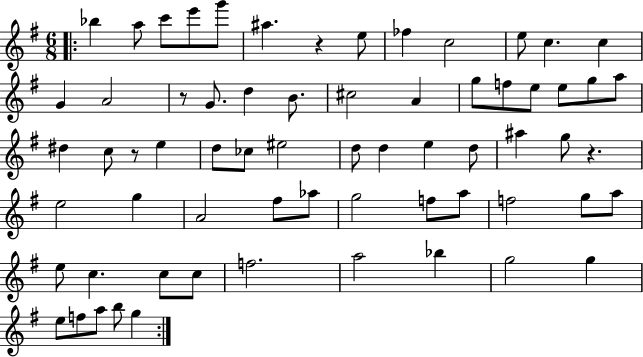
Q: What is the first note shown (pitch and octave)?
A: Bb5